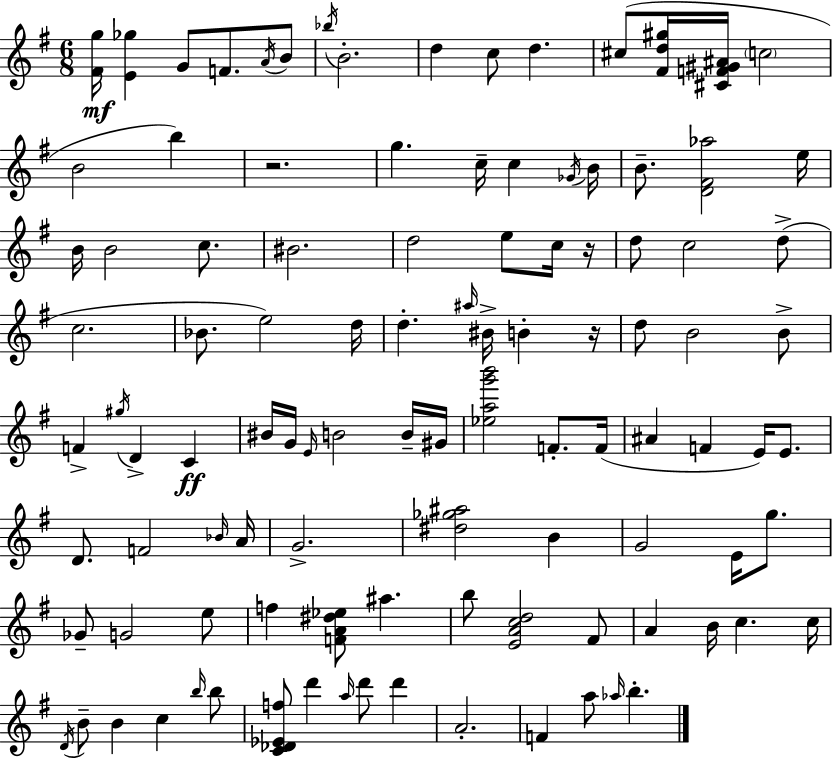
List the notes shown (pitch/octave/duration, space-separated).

[F#4,G5]/s [E4,Gb5]/q G4/e F4/e. {A4/s} B4/e {Bb5/s} B4/h. D5/q C5/e D5/q. C#5/e [F#4,D5,G#5]/s [C#4,F4,G#4,A#4]/s C5/h B4/h B5/q R/h. G5/q. C5/s C5/q {Gb4/s} B4/s B4/e. [D4,F#4,Ab5]/h E5/s B4/s B4/h C5/e. B#4/h. D5/h E5/e C5/s R/s D5/e C5/h D5/e C5/h. Bb4/e. E5/h D5/s D5/q. {A#5/s} B#4/s B4/q R/s D5/e B4/h B4/e F4/q {G#5/s} D4/q C4/q B#4/s G4/s {E4/s} B4/h B4/s G#4/s [Eb5,A5,G6,B6]/h F4/e. F4/s A#4/q F4/q E4/s E4/e. D4/e. F4/h {Bb4/s} A4/s G4/h. [D#5,Gb5,A#5]/h B4/q G4/h E4/s G5/e. Gb4/e G4/h E5/e F5/q [F4,A4,D#5,Eb5]/e A#5/q. B5/e [E4,A4,C5,D5]/h F#4/e A4/q B4/s C5/q. C5/s {D4/s} B4/e B4/q C5/q {B5/s} B5/e [C4,Db4,Eb4,F5]/e D6/q {A5/s} D6/e D6/q A4/h. F4/q A5/e {Ab5/s} B5/q.